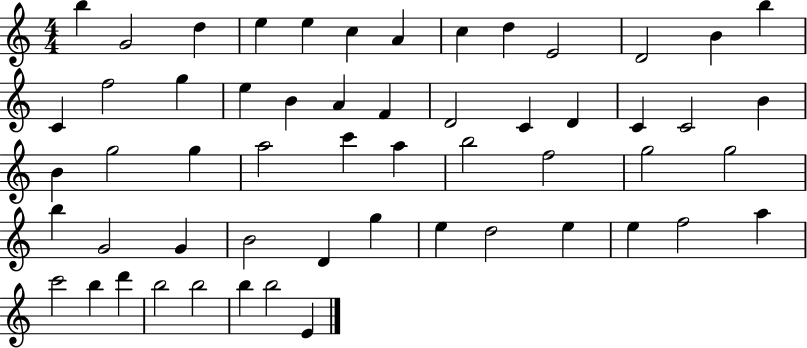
X:1
T:
M:4/4
L:1/8
K:C
b2 G4 d2 | e2 e2 c2 A2 | c2 d2 E4 | D4 B2 b2 |
C2 f4 g2 | e2 B2 A2 F2 | D4 C2 D2 | C2 C4 B2 |
B2 g4 g2 | a4 c'2 a2 | b4 f4 | g4 g4 |
b2 G4 G2 | B4 D2 g2 | e2 d4 e2 | e2 f4 a2 |
c'4 b2 d'2 | b4 b4 | b2 b4 E2 |]